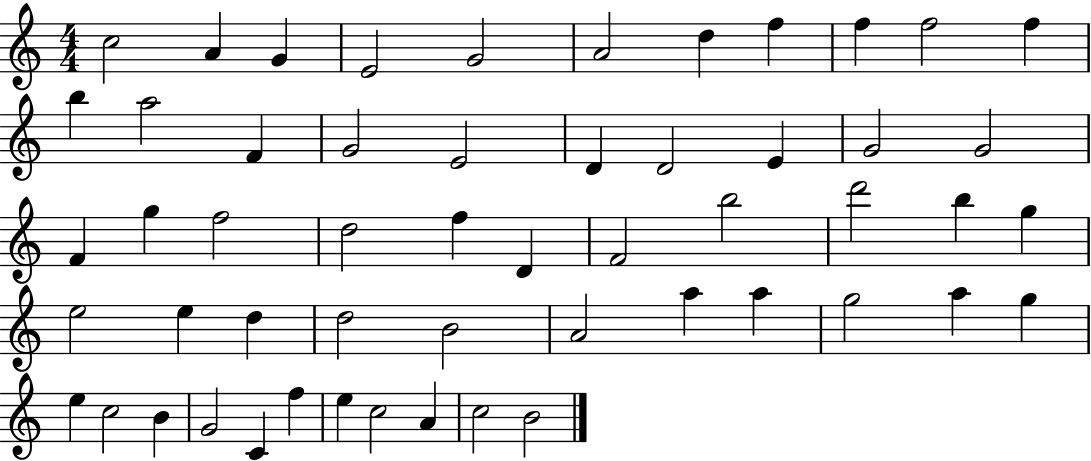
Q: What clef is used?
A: treble